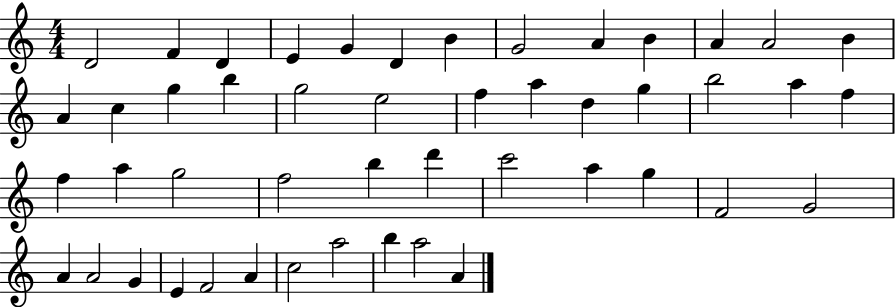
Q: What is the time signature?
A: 4/4